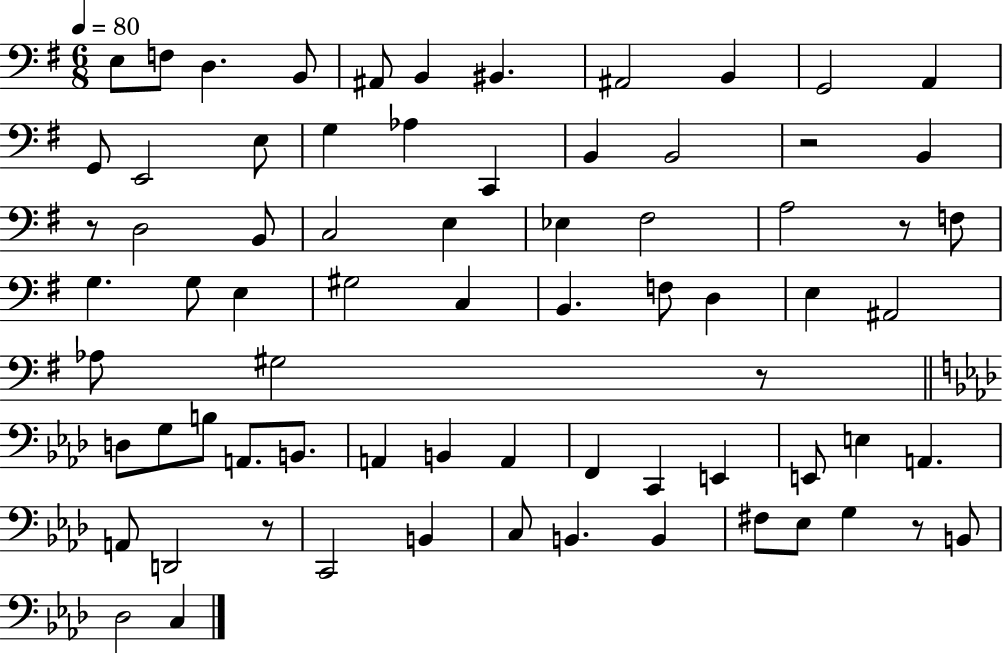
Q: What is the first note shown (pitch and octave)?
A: E3